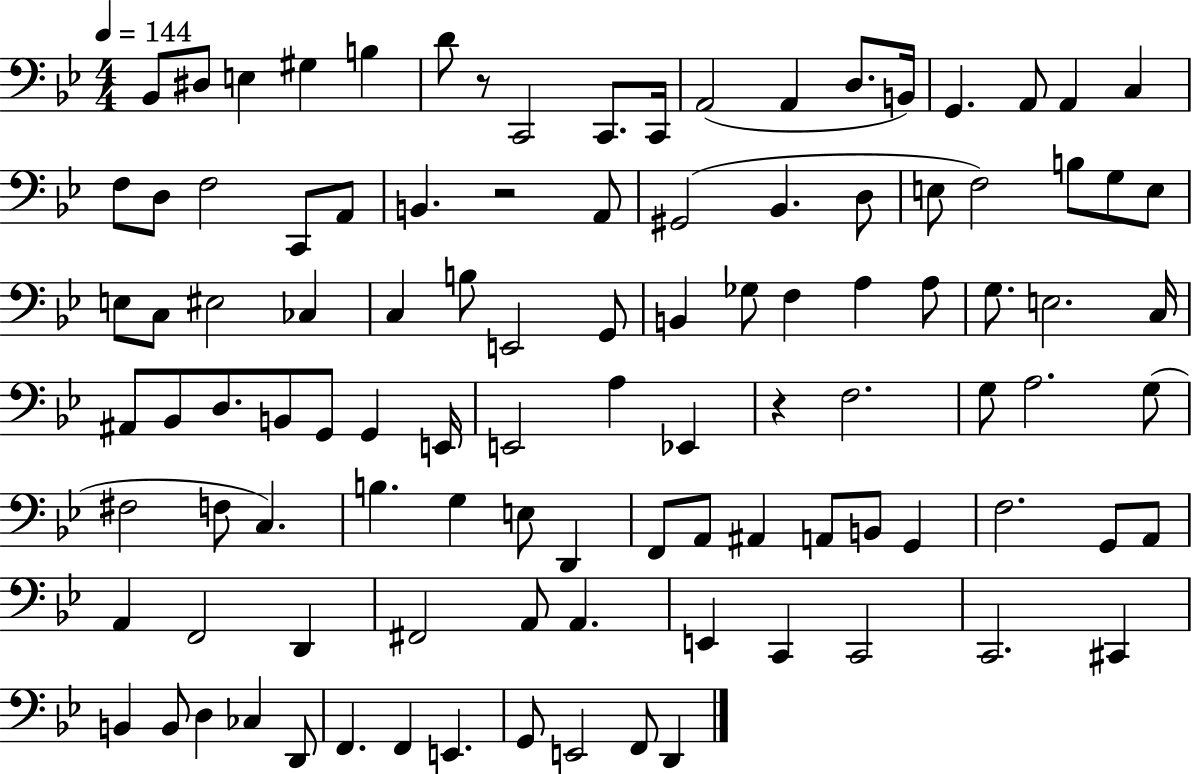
X:1
T:
M:4/4
L:1/8
Q:1/4=144
K:Bb clef=bass
B,, ^D, =E,2 ^G,2 =B,2 | D z C,,4 C,,3/2 C,,/2 | (A,,4 A,,2 D,3/2 =B,,/2) | G,,3 A,, A,,2 C,2 |
F, D, F,4 C,, A,, | =B,,3 z4 A,, | (^G,,4 B,,3 D, | =E, F,4) =B, G, =E, |
=E, C, ^E,4 _C,2 | C,2 =B, =E,,4 G,, | =B,,2 _G, F,2 A,2 A, | G,3/2 =E,6 C,/2 |
^A,, B,, D,3/2 =B,, G,, G,,2 =E,,/2 | =E,,4 A,2 _E,,2 | z2 F,6 | G, A,6 (G, |
^F,4 =F, C,3) | =B,3 G,2 =E, D,,2 | F,, A,, ^A,,2 =A,, =B,, G,,2 | F,6 G,, A,, |
A,,2 F,,4 D,,2 | ^F,,4 A,, A,,3 | =E,,2 C,,2 C,,4 | C,,6 ^C,,2 |
=B,,2 =B,, D,2 _C,2 D,, | F,,3 F,,2 =E,,3 | G,, =E,,4 F,, D,,2 |]